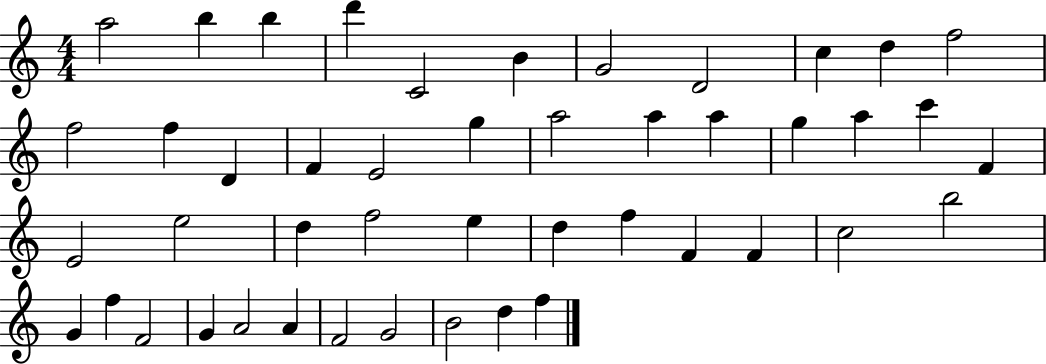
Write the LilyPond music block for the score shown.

{
  \clef treble
  \numericTimeSignature
  \time 4/4
  \key c \major
  a''2 b''4 b''4 | d'''4 c'2 b'4 | g'2 d'2 | c''4 d''4 f''2 | \break f''2 f''4 d'4 | f'4 e'2 g''4 | a''2 a''4 a''4 | g''4 a''4 c'''4 f'4 | \break e'2 e''2 | d''4 f''2 e''4 | d''4 f''4 f'4 f'4 | c''2 b''2 | \break g'4 f''4 f'2 | g'4 a'2 a'4 | f'2 g'2 | b'2 d''4 f''4 | \break \bar "|."
}